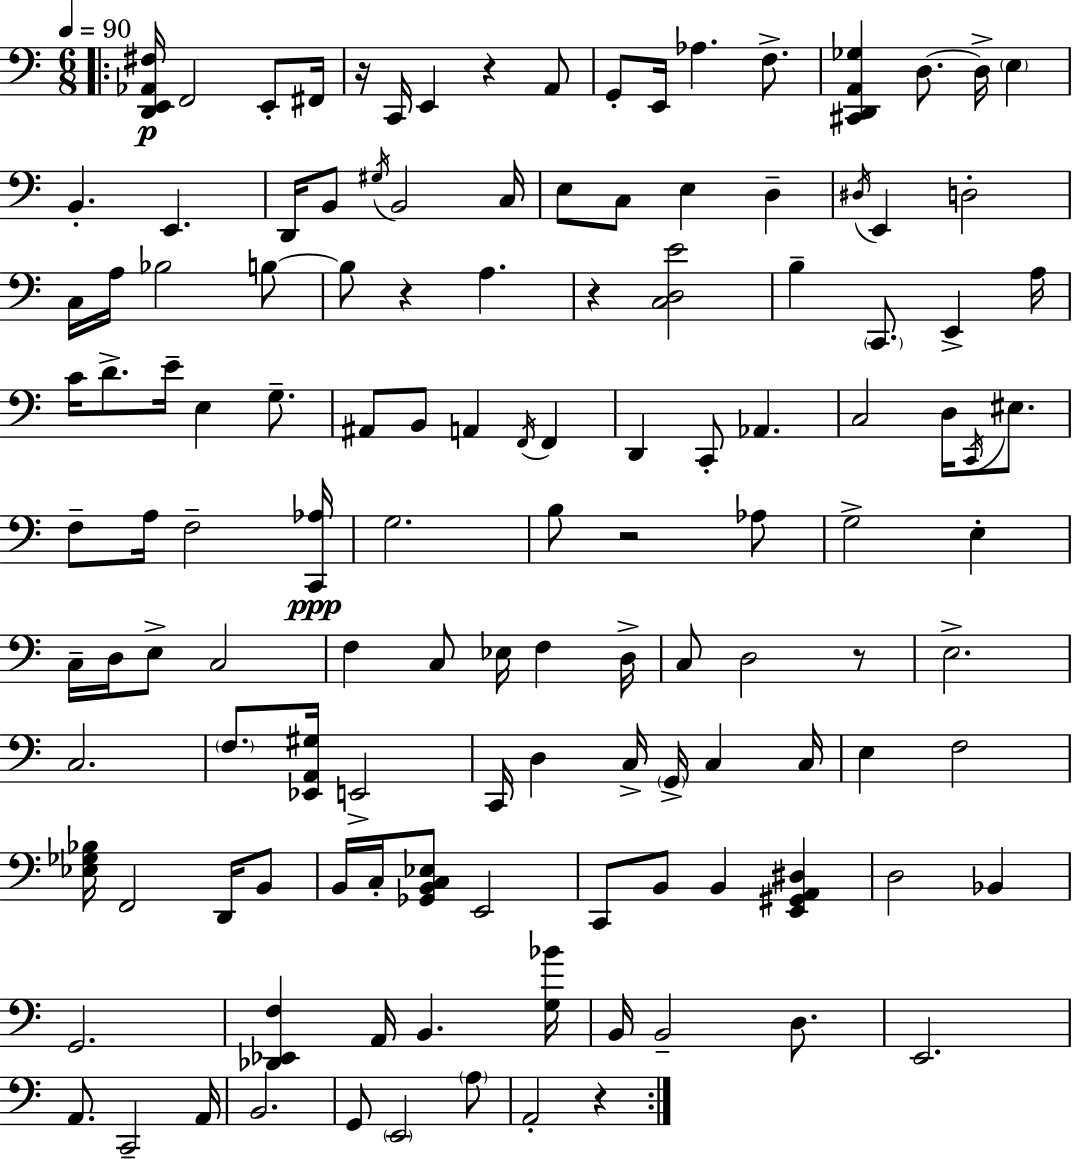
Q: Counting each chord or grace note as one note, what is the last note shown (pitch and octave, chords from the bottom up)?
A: A2